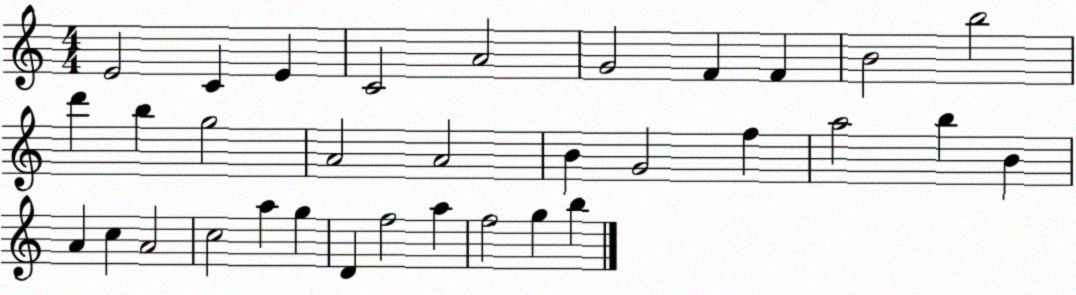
X:1
T:
M:4/4
L:1/8
K:C
E4 C2 E2 | C4 A4 | G4 F2 F2 | B4 b4 |
d'2 b2 g4 | A4 A4 | B2 G4 f2 | a4 b2 B2 |
A2 c2 A4 | c4 a2 g2 | D2 f4 a2 | f4 g2 b2 |]